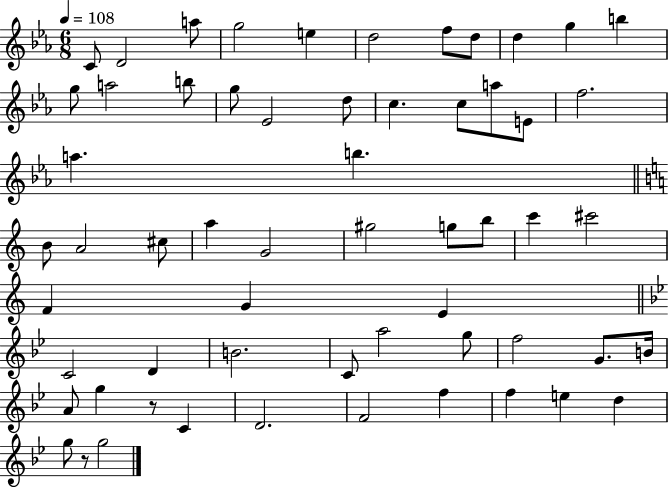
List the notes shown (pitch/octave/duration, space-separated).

C4/e D4/h A5/e G5/h E5/q D5/h F5/e D5/e D5/q G5/q B5/q G5/e A5/h B5/e G5/e Eb4/h D5/e C5/q. C5/e A5/e E4/e F5/h. A5/q. B5/q. B4/e A4/h C#5/e A5/q G4/h G#5/h G5/e B5/e C6/q C#6/h F4/q G4/q E4/q C4/h D4/q B4/h. C4/e A5/h G5/e F5/h G4/e. B4/s A4/e G5/q R/e C4/q D4/h. F4/h F5/q F5/q E5/q D5/q G5/e R/e G5/h